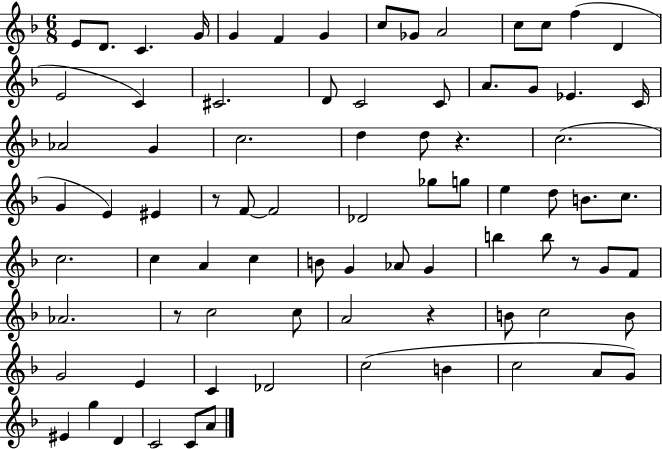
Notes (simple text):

E4/e D4/e. C4/q. G4/s G4/q F4/q G4/q C5/e Gb4/e A4/h C5/e C5/e F5/q D4/q E4/h C4/q C#4/h. D4/e C4/h C4/e A4/e. G4/e Eb4/q. C4/s Ab4/h G4/q C5/h. D5/q D5/e R/q. C5/h. G4/q E4/q E#4/q R/e F4/e F4/h Db4/h Gb5/e G5/e E5/q D5/e B4/e. C5/e. C5/h. C5/q A4/q C5/q B4/e G4/q Ab4/e G4/q B5/q B5/e R/e G4/e F4/e Ab4/h. R/e C5/h C5/e A4/h R/q B4/e C5/h B4/e G4/h E4/q C4/q Db4/h C5/h B4/q C5/h A4/e G4/e E#4/q G5/q D4/q C4/h C4/e A4/e